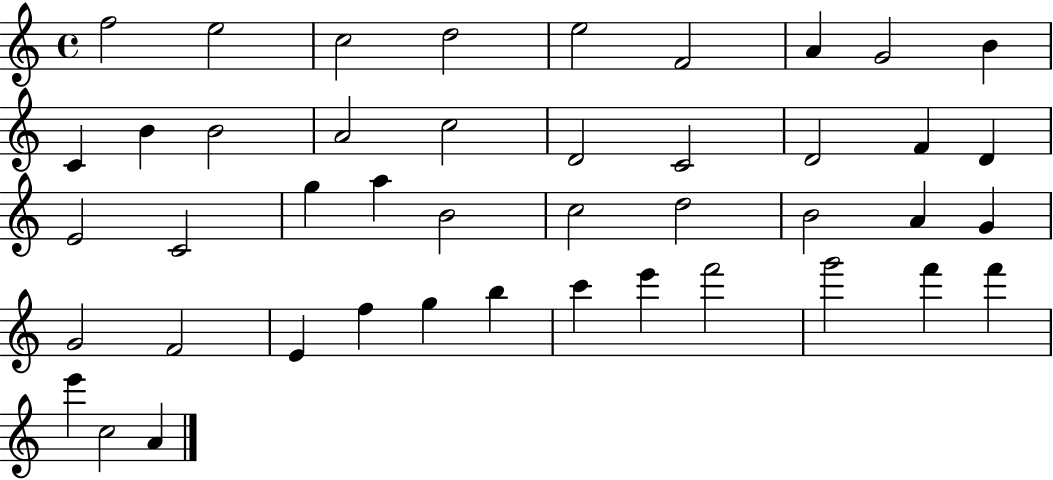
X:1
T:
M:C
L:1/8
K:C
f4 e4 | c4 d4 | e4 F4 | A2 G4 B2 |
C2 B2 B4 | A4 c4 | D4 C4 | D4 F2 D2 |
E4 C4 | g2 a2 B4 | c4 d4 | B4 A2 G2 |
G4 F4 | E2 f2 g2 b2 | c'2 e'2 f'4 | g'4 f'2 f'2 |
e'2 c4 A2 |]